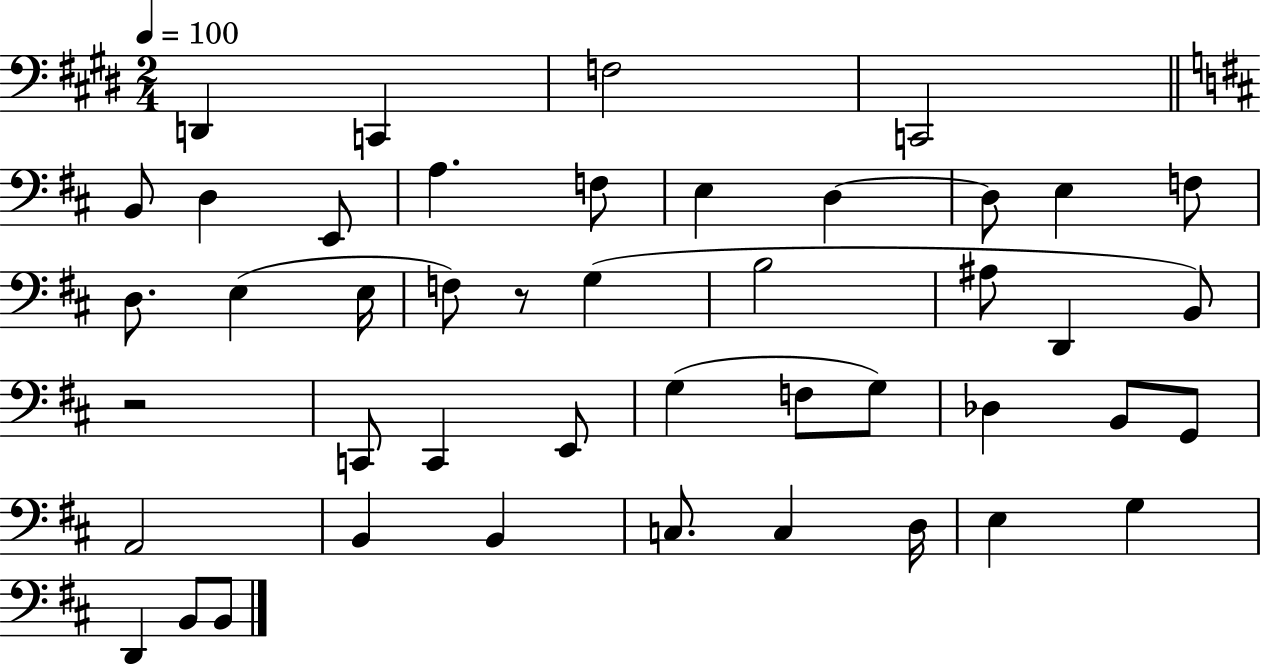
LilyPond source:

{
  \clef bass
  \numericTimeSignature
  \time 2/4
  \key e \major
  \tempo 4 = 100
  d,4 c,4 | f2 | c,2 | \bar "||" \break \key b \minor b,8 d4 e,8 | a4. f8 | e4 d4~ | d8 e4 f8 | \break d8. e4( e16 | f8) r8 g4( | b2 | ais8 d,4 b,8) | \break r2 | c,8 c,4 e,8 | g4( f8 g8) | des4 b,8 g,8 | \break a,2 | b,4 b,4 | c8. c4 d16 | e4 g4 | \break d,4 b,8 b,8 | \bar "|."
}